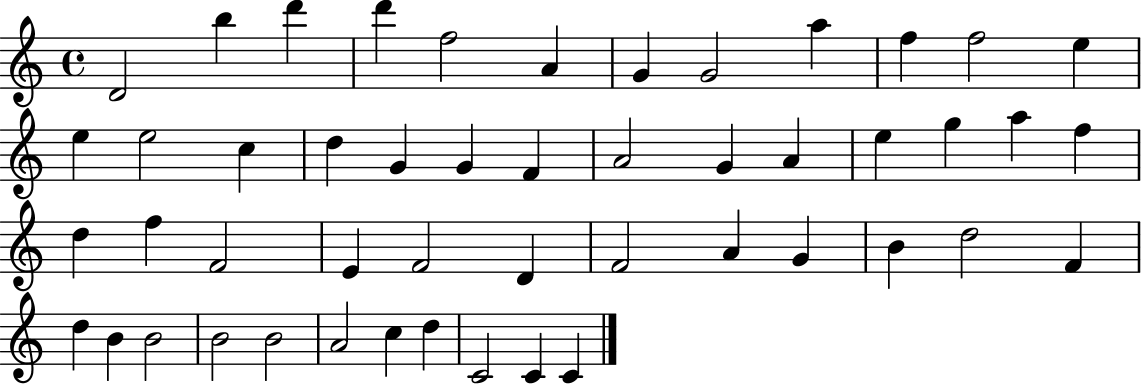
X:1
T:
M:C
L:1/8
K:C
D4 b2 d'2 | d'2 f4 A2 | G2 G4 a2 | f2 f4 e2 |
e2 e4 c2 | d2 G2 G2 F2 | A4 G2 A2 | e2 g2 a2 f2 |
d2 f2 F4 | E2 F4 D2 | F4 A2 G2 | B2 d4 F2 |
d2 B2 B4 | B4 B4 | A4 c2 d2 | C4 C2 C2 |]